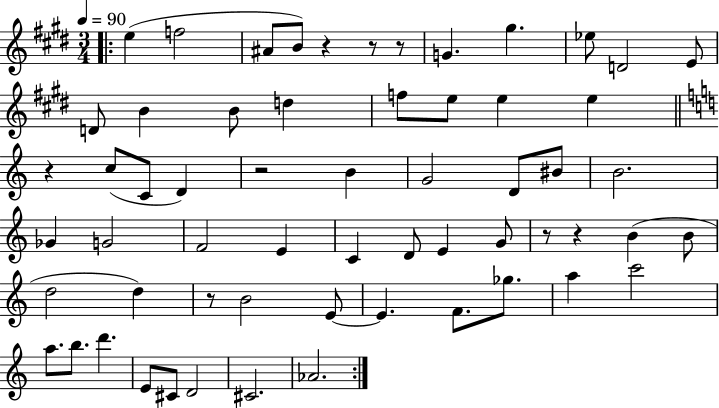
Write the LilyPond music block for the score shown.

{
  \clef treble
  \numericTimeSignature
  \time 3/4
  \key e \major
  \tempo 4 = 90
  \repeat volta 2 { \bar ".|:" e''4( f''2 | ais'8 b'8) r4 r8 r8 | g'4. gis''4. | ees''8 d'2 e'8 | \break d'8 b'4 b'8 d''4 | f''8 e''8 e''4 e''4 | \bar "||" \break \key c \major r4 c''8( c'8 d'4) | r2 b'4 | g'2 d'8 bis'8 | b'2. | \break ges'4 g'2 | f'2 e'4 | c'4 d'8 e'4 g'8 | r8 r4 b'4( b'8 | \break d''2 d''4) | r8 b'2 e'8~ | e'4. f'8. ges''8. | a''4 c'''2 | \break a''8. b''8. d'''4. | e'8 cis'8 d'2 | cis'2. | aes'2. | \break }
}